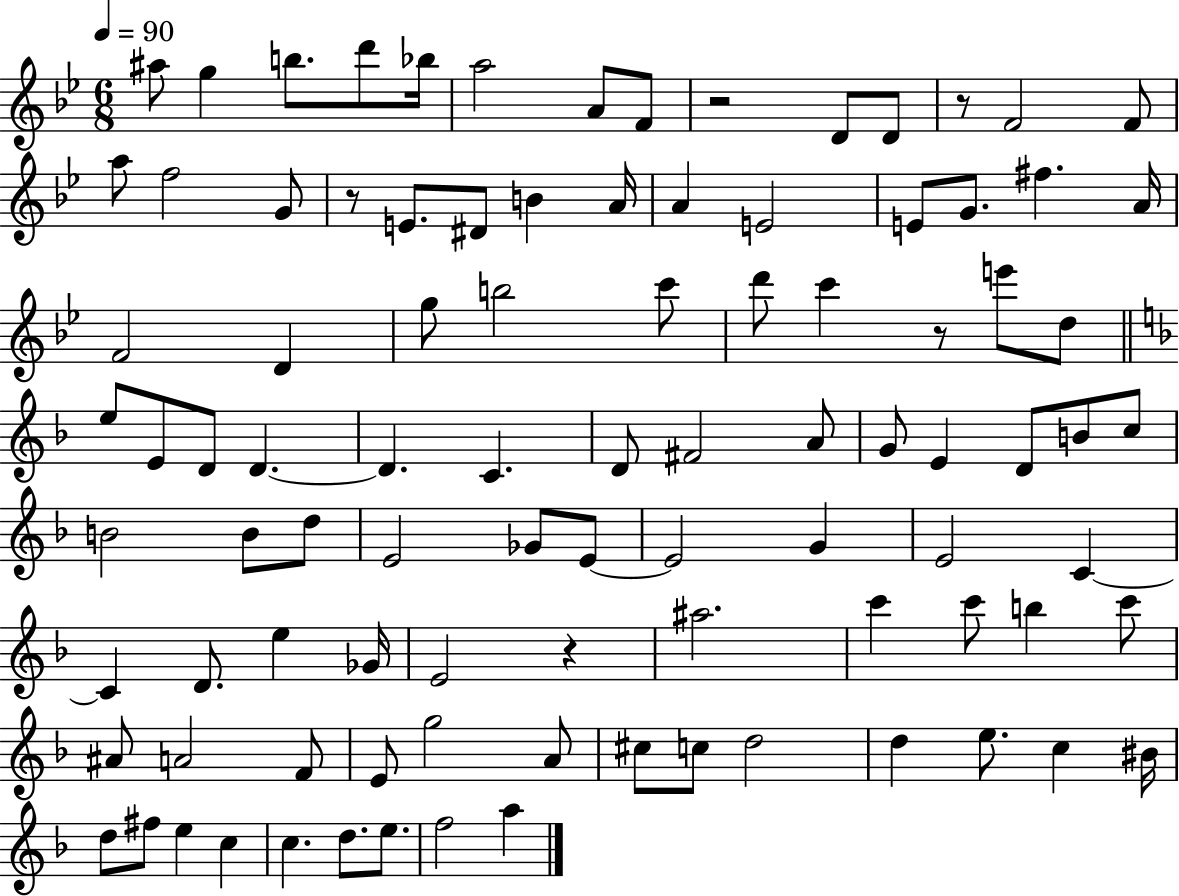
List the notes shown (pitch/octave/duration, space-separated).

A#5/e G5/q B5/e. D6/e Bb5/s A5/h A4/e F4/e R/h D4/e D4/e R/e F4/h F4/e A5/e F5/h G4/e R/e E4/e. D#4/e B4/q A4/s A4/q E4/h E4/e G4/e. F#5/q. A4/s F4/h D4/q G5/e B5/h C6/e D6/e C6/q R/e E6/e D5/e E5/e E4/e D4/e D4/q. D4/q. C4/q. D4/e F#4/h A4/e G4/e E4/q D4/e B4/e C5/e B4/h B4/e D5/e E4/h Gb4/e E4/e E4/h G4/q E4/h C4/q C4/q D4/e. E5/q Gb4/s E4/h R/q A#5/h. C6/q C6/e B5/q C6/e A#4/e A4/h F4/e E4/e G5/h A4/e C#5/e C5/e D5/h D5/q E5/e. C5/q B#4/s D5/e F#5/e E5/q C5/q C5/q. D5/e. E5/e. F5/h A5/q